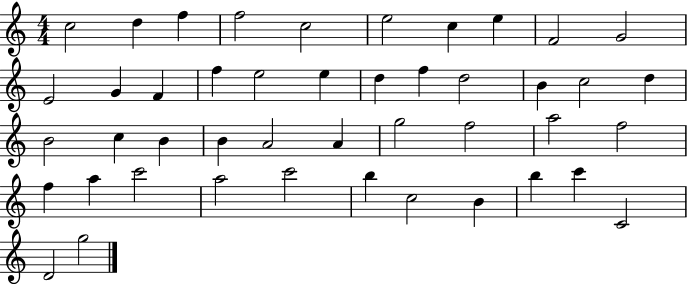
X:1
T:
M:4/4
L:1/8
K:C
c4 d2 f2 | f4 c4 | e4 c2 e2 | F4 G4 |
E4 G2 F2 | f2 e4 e2 | d2 f2 d4 | B2 c4 d2 |
B4 c2 B2 | B2 A4 A2 | g4 f4 | a4 f4 |
f2 a2 c'4 | a4 c'4 | b2 c4 B2 | b2 c'2 C4 |
D4 g4 |]